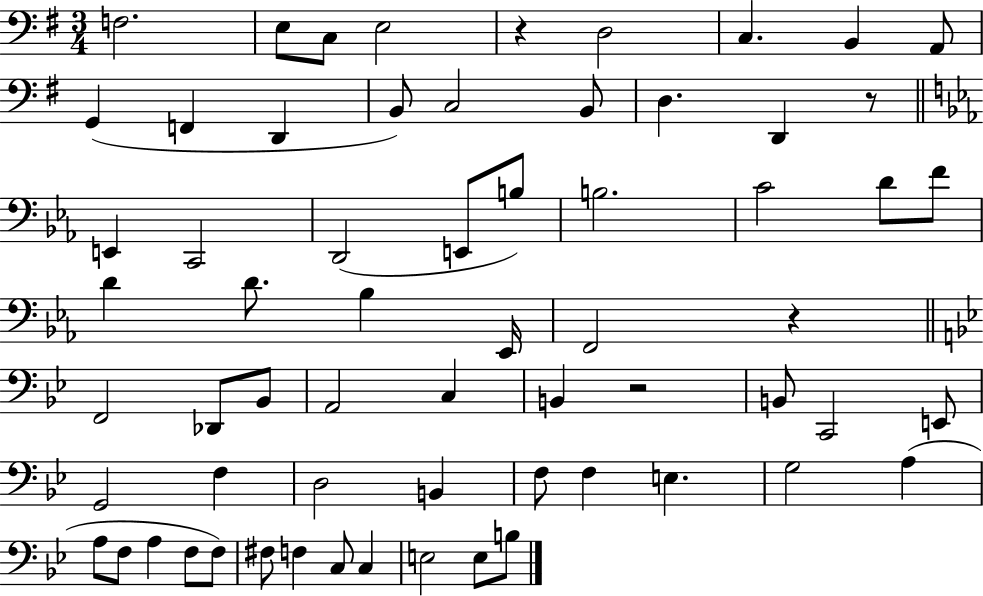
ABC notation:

X:1
T:
M:3/4
L:1/8
K:G clef=bass
=F,6 | E, C, E,4 | z2 D,4 | C,3 B,,2 A,, |
(G,,2 =F,,2 D,,2 | B,,) C,4 B,, | D,3 D,,2 z ||
K:Cm clef=bass
=E,,2 C,,4 | (D,,4 =E,, =B,) | =B,6 | C4 D F |
D2 D3/2 B,2 E,,/2 | F,,4 z2 ||
K:Bb clef=bass
F,,4 _D,, B,, | A,,4 C,2 | =B,,2 z4 | =B,, C,,4 =E,, |
G,,4 F,2 | D,4 =B,,2 | F, F,2 =E,3 | G,4 (A,2 |
A, F, A,2 F, F,) | ^F, =F,2 C, C,2 | =E,4 =E, =B, |]